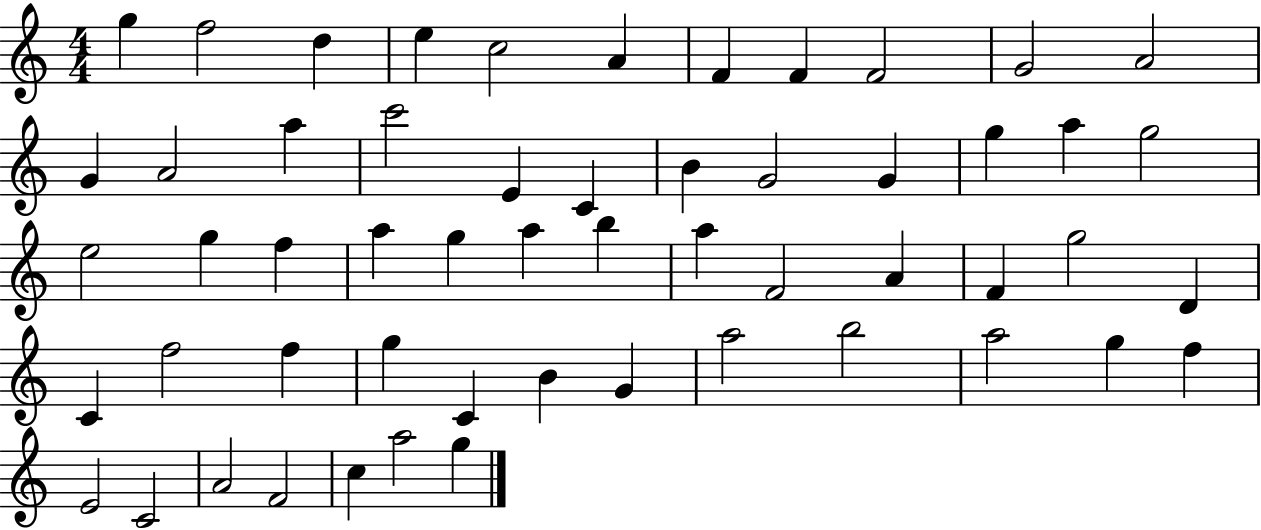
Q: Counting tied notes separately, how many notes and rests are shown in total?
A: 55